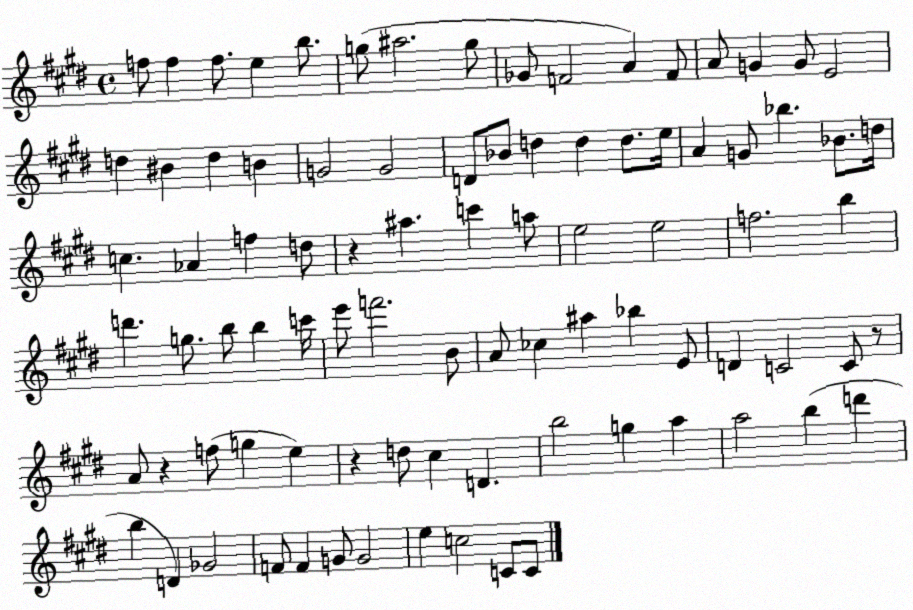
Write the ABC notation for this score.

X:1
T:
M:C
L:1/8
K:E
=f =f2 =f3/2 e2 b3/2 | (=g ^a6 =g | _G =F4 A2) =F | A =G2 =G E4 |
=d2 ^B2 =d2 =B2 | =G4 =G4 | =D _B =d2 =d2 =d3/2 e/2 | A2 =G _b3 _B3/2 =d/2 |
=c3 _A2 =f2 =d | z2 ^a3 =c'2 =a | e4 e4 | =f6 b2 |
=d'3 =g3/2 b b2 =c'/2 | e' =f'6 B | A _c2 ^a2 _b2 E | =D2 =C4 =C z |
A z2 (=f =g2 e2) | z2 =d c2 =D3 | b4 =g2 a2 | a4 (b2 =d'2 |
b2 =D2) _G4 | =F =F2 =G =G4 | e2 =c4 =C =C |]